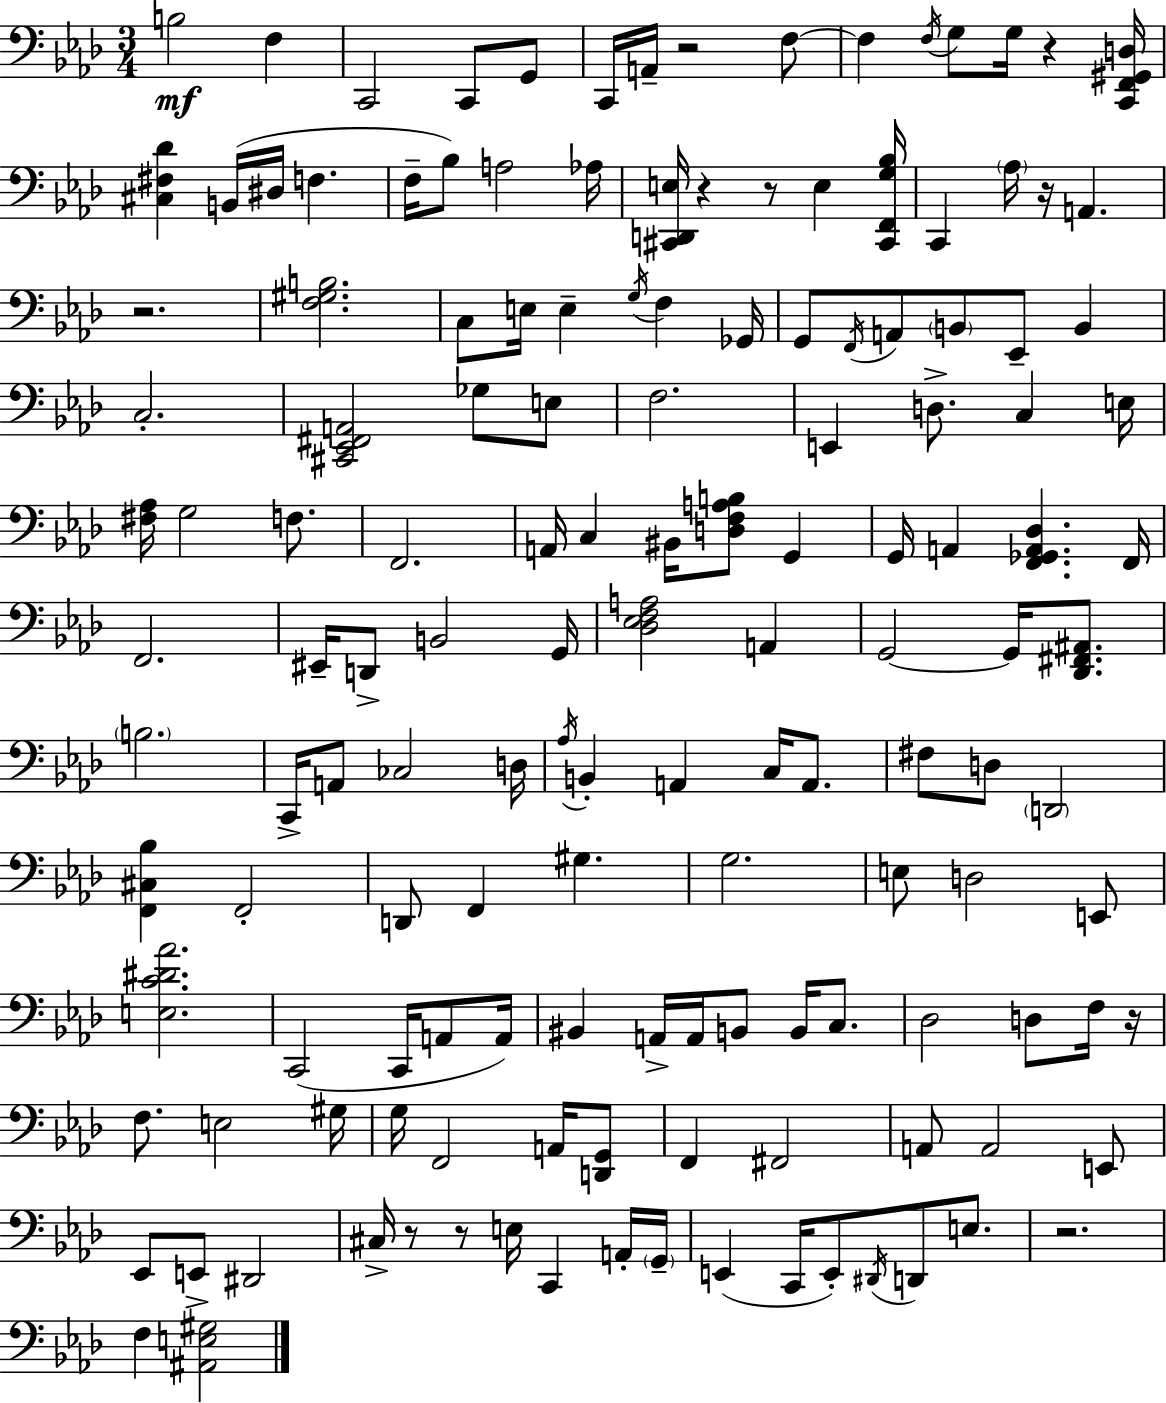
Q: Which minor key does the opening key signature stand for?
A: F minor